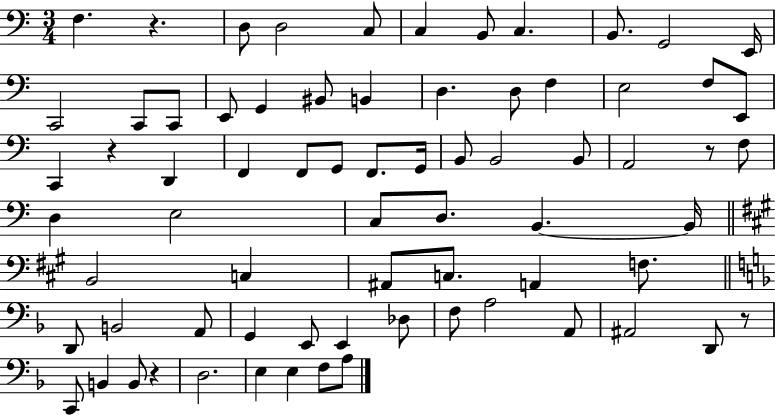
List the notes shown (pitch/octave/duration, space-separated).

F3/q. R/q. D3/e D3/h C3/e C3/q B2/e C3/q. B2/e. G2/h E2/s C2/h C2/e C2/e E2/e G2/q B#2/e B2/q D3/q. D3/e F3/q E3/h F3/e E2/e C2/q R/q D2/q F2/q F2/e G2/e F2/e. G2/s B2/e B2/h B2/e A2/h R/e F3/e D3/q E3/h C3/e D3/e. B2/q. B2/s B2/h C3/q A#2/e C3/e. A2/q F3/e. D2/e B2/h A2/e G2/q E2/e E2/q Db3/e F3/e A3/h A2/e A#2/h D2/e R/e C2/e B2/q B2/e R/q D3/h. E3/q E3/q F3/e A3/e